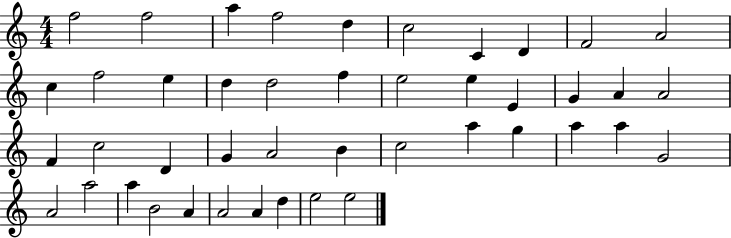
{
  \clef treble
  \numericTimeSignature
  \time 4/4
  \key c \major
  f''2 f''2 | a''4 f''2 d''4 | c''2 c'4 d'4 | f'2 a'2 | \break c''4 f''2 e''4 | d''4 d''2 f''4 | e''2 e''4 e'4 | g'4 a'4 a'2 | \break f'4 c''2 d'4 | g'4 a'2 b'4 | c''2 a''4 g''4 | a''4 a''4 g'2 | \break a'2 a''2 | a''4 b'2 a'4 | a'2 a'4 d''4 | e''2 e''2 | \break \bar "|."
}